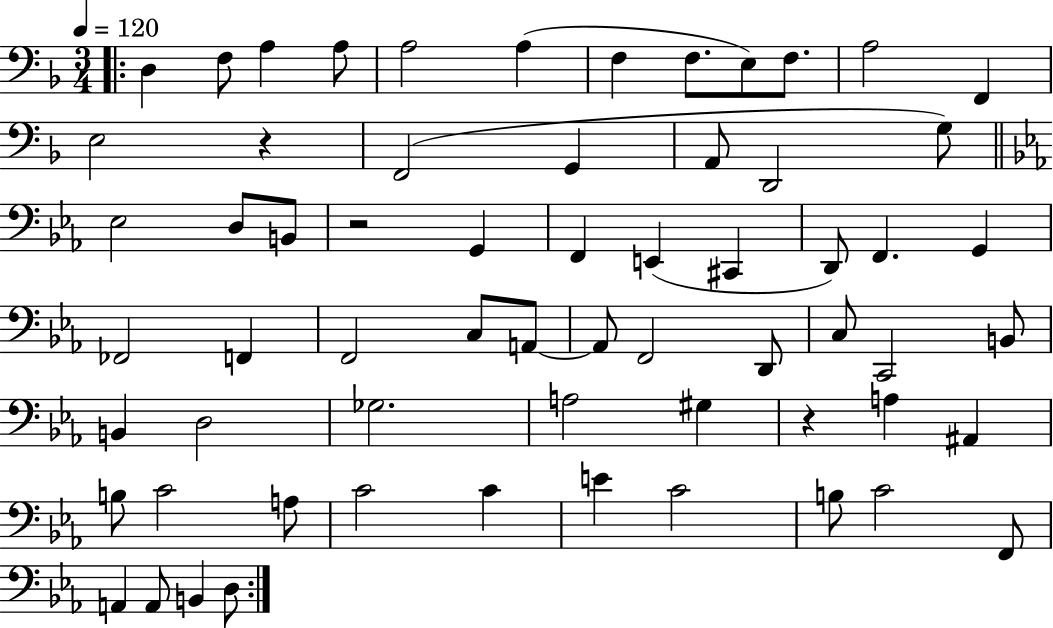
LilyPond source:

{
  \clef bass
  \numericTimeSignature
  \time 3/4
  \key f \major
  \tempo 4 = 120
  \repeat volta 2 { \bar ".|:" d4 f8 a4 a8 | a2 a4( | f4 f8. e8) f8. | a2 f,4 | \break e2 r4 | f,2( g,4 | a,8 d,2 g8) | \bar "||" \break \key c \minor ees2 d8 b,8 | r2 g,4 | f,4 e,4( cis,4 | d,8) f,4. g,4 | \break fes,2 f,4 | f,2 c8 a,8~ | a,8 f,2 d,8 | c8 c,2 b,8 | \break b,4 d2 | ges2. | a2 gis4 | r4 a4 ais,4 | \break b8 c'2 a8 | c'2 c'4 | e'4 c'2 | b8 c'2 f,8 | \break a,4 a,8 b,4 d8 | }
}